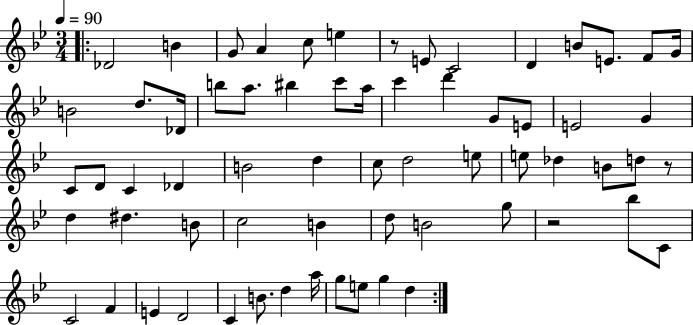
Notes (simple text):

Db4/h B4/q G4/e A4/q C5/e E5/q R/e E4/e C4/h D4/q B4/e E4/e. F4/e G4/s B4/h D5/e. Db4/s B5/e A5/e. B#5/q C6/e A5/s C6/q D6/q G4/e E4/e E4/h G4/q C4/e D4/e C4/q Db4/q B4/h D5/q C5/e D5/h E5/e E5/e Db5/q B4/e D5/e R/e D5/q D#5/q. B4/e C5/h B4/q D5/e B4/h G5/e R/h Bb5/e C4/e C4/h F4/q E4/q D4/h C4/q B4/e. D5/q A5/s G5/e E5/e G5/q D5/q